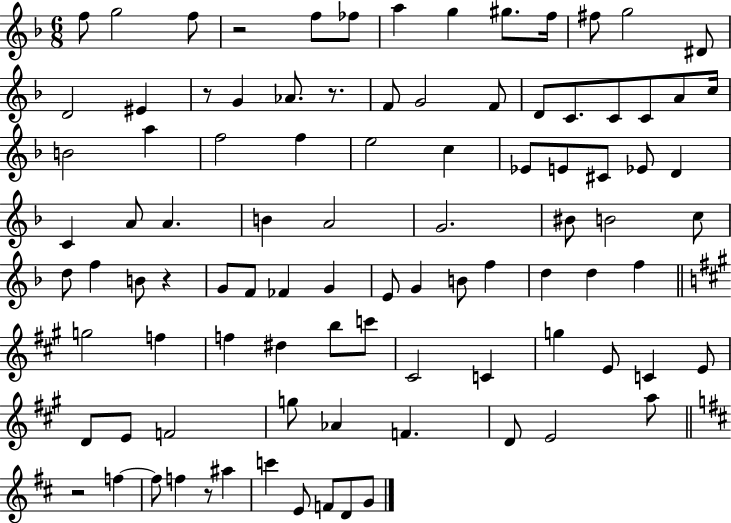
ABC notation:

X:1
T:
M:6/8
L:1/8
K:F
f g4 f | z4 f _f | a2 g2 ^g3/2 f/2 | ^f g4 ^D |
D4 ^E2 | z G2 _A3/2 z3/2 | F G4 F | D C3/2 C C A c/2 |
=B4 a2 | f4 f2 | e4 c2 | _E =E ^C _E D2 |
C2 A A3 | =B2 A4 | G6 | ^B =B4 c |
d f2 =B z2 | G F _F2 G2 | E G2 =B f2 | d2 d2 f2 ||
K:A
=g4 =f2 | =f2 ^d2 b =c' | C4 =C2 | =g2 E =C2 E |
D E =F4 | =g _A2 =F3 | D E4 a ||
K:D
z4 =f2- | =f =f2 z ^a2 | =c'2 E =F D G |]